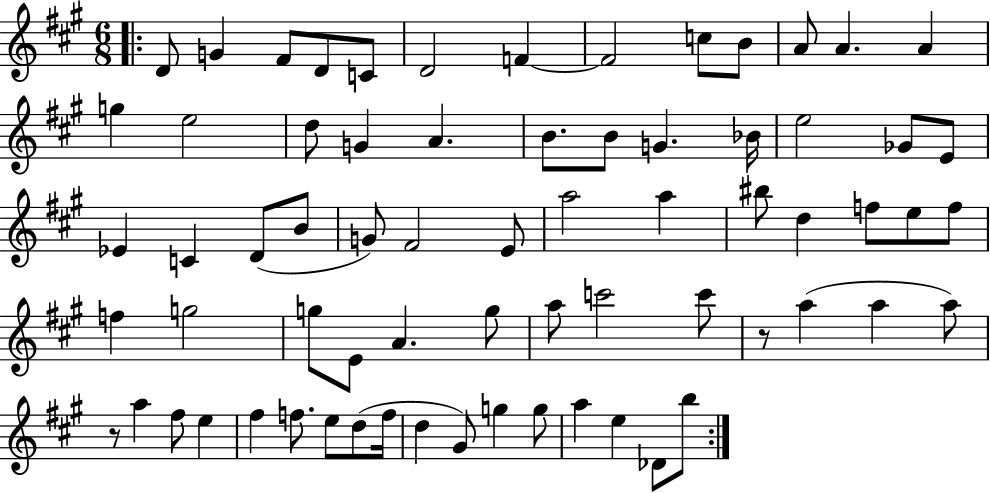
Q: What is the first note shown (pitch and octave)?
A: D4